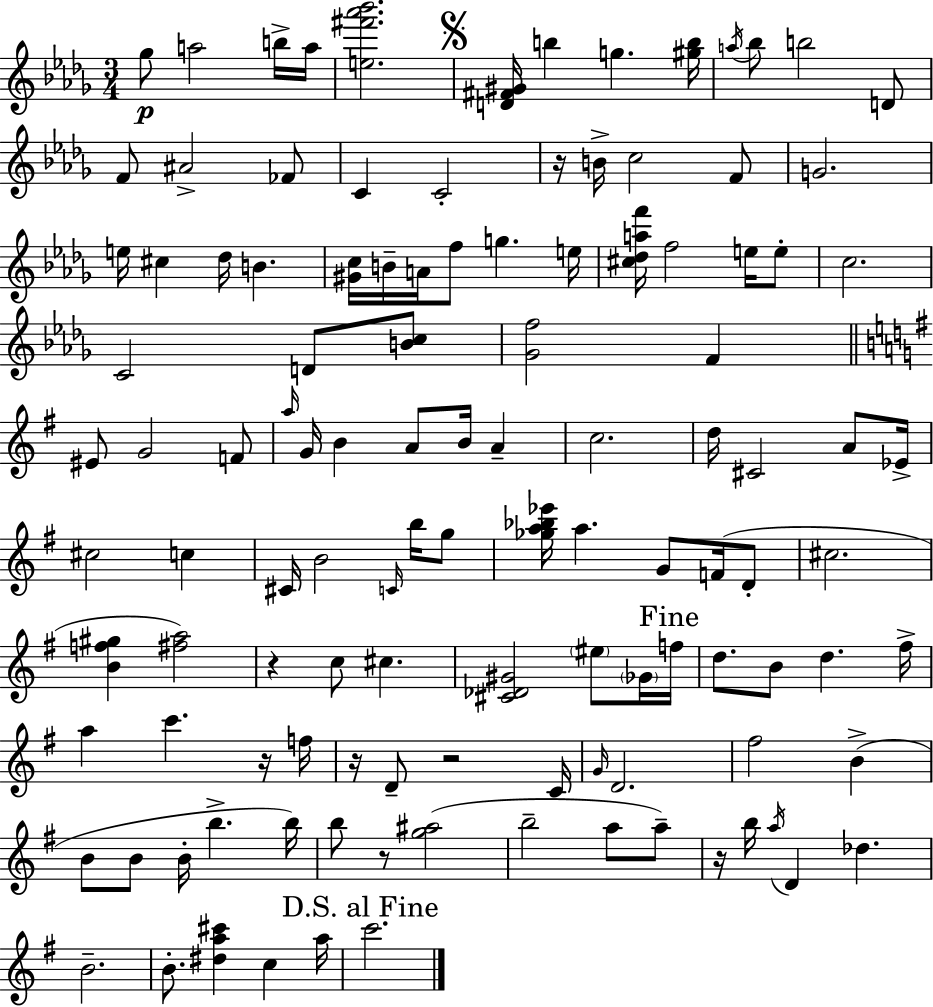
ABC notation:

X:1
T:
M:3/4
L:1/8
K:Bbm
!p!g =a4 !accent!=b/2 =a/2 | [=e^f'a'b']6 !segno!| [=D^F^G]/2 =b2 =g3 [^g=b]/2 | {/=a/2} b =b4 =D |
F !accent!^A4 _F | C2 .C4 | z/2 !accent!=B/2 c4 F | =G6 |
=e/2 ^c2 d/2 =B3 | [^Gc]/2 !tenuto!=B/2 =A/2 f =g3 =e/2 | [^cd=af']/2 f4 =e/2 .=e | c6 |
C4 =D [=Bc] | [Gf]4 F2 ||
K:G
^E G4 =F | {a/2} G/2 B2 A B/2 !tenuto!A2 | c6 | d/2 ^C4 A !accent!_E/2 |
^c4 =c2 | ^C/2 B4 {=C/2} b/2 g | [_ga_b_e']/2 a3 =G (=F/2 .D | ^c6 |
[B=f^g]2 [^fa]4) | z2 c ^c3 | [^C_D^G]4 ^e _G/2 =f/2 "^Fine"| d3/2 B d3 !accent!f/2 |
a2 c'3 z/2 =f/2 | z/2 !tenuto!D z4 C/2 | {G/2} D6 | f4 (!accent!B2 |
B B .B/2 !accent!b3 b/2) | b z ([g^a]4 | !tenuto!b4 a !tenuto!a) | z/2 b/2 {/a/2} D2 _d3 |
!tenuto!B6 | .B3/2 [^da^c']2 =c2 a/2 | c'6 "^D.S. al Fine"|]